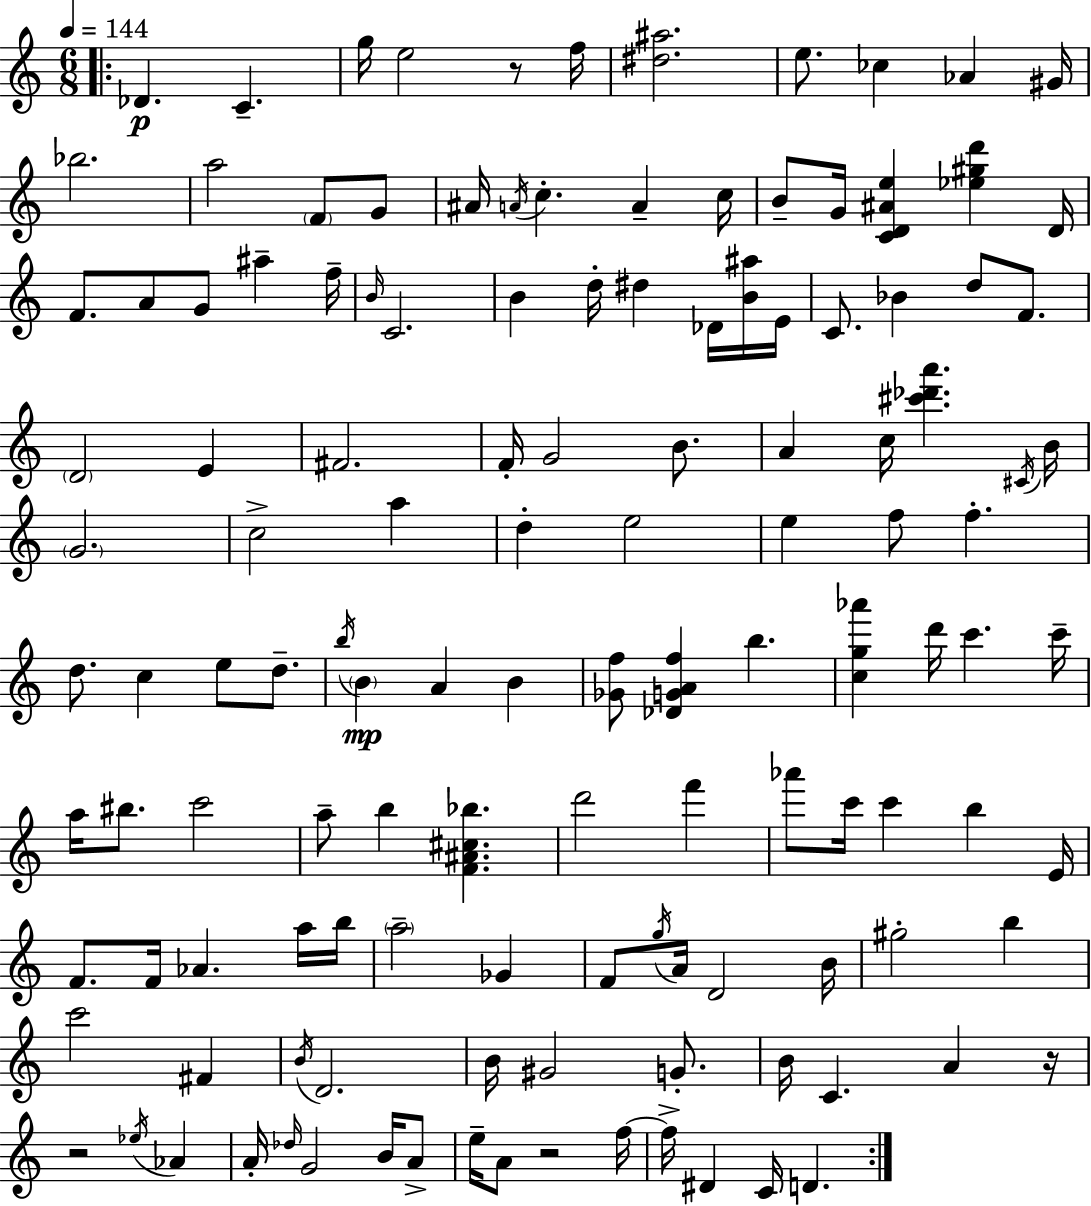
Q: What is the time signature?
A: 6/8